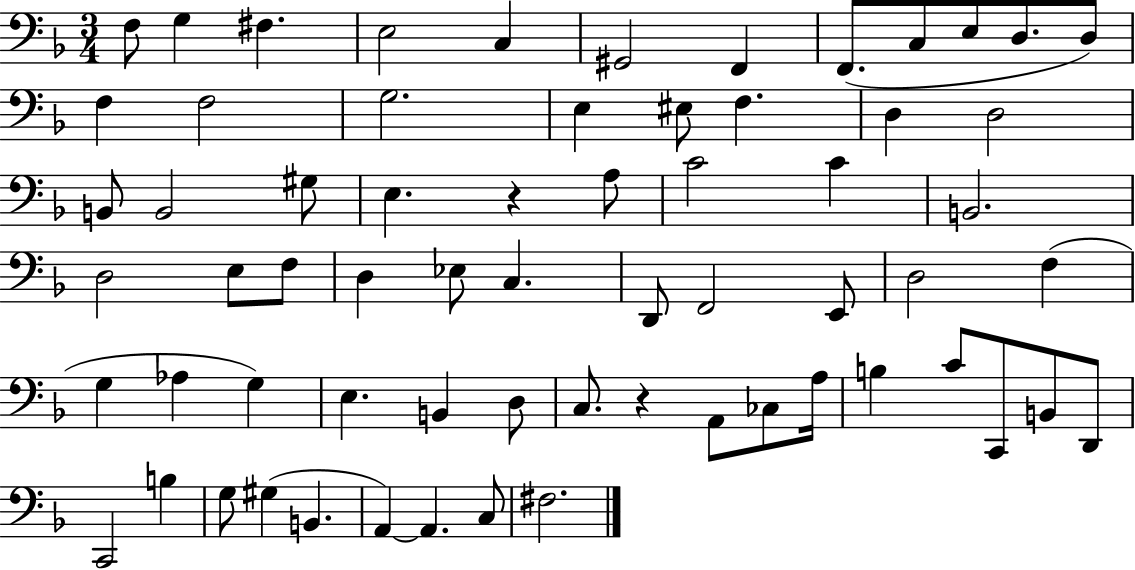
{
  \clef bass
  \numericTimeSignature
  \time 3/4
  \key f \major
  f8 g4 fis4. | e2 c4 | gis,2 f,4 | f,8.( c8 e8 d8. d8) | \break f4 f2 | g2. | e4 eis8 f4. | d4 d2 | \break b,8 b,2 gis8 | e4. r4 a8 | c'2 c'4 | b,2. | \break d2 e8 f8 | d4 ees8 c4. | d,8 f,2 e,8 | d2 f4( | \break g4 aes4 g4) | e4. b,4 d8 | c8. r4 a,8 ces8 a16 | b4 c'8 c,8 b,8 d,8 | \break c,2 b4 | g8 gis4( b,4. | a,4~) a,4. c8 | fis2. | \break \bar "|."
}